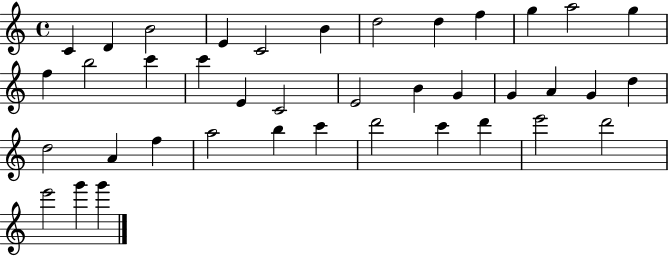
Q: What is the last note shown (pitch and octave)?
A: G6